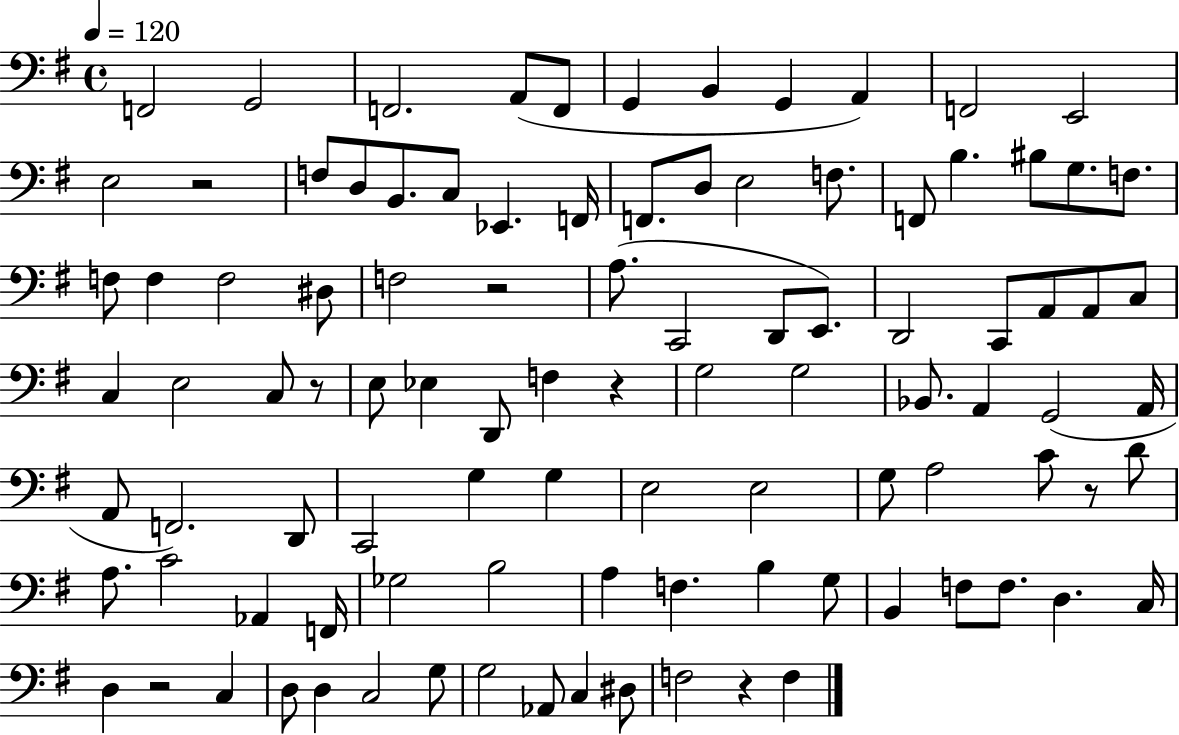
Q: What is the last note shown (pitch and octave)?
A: F3